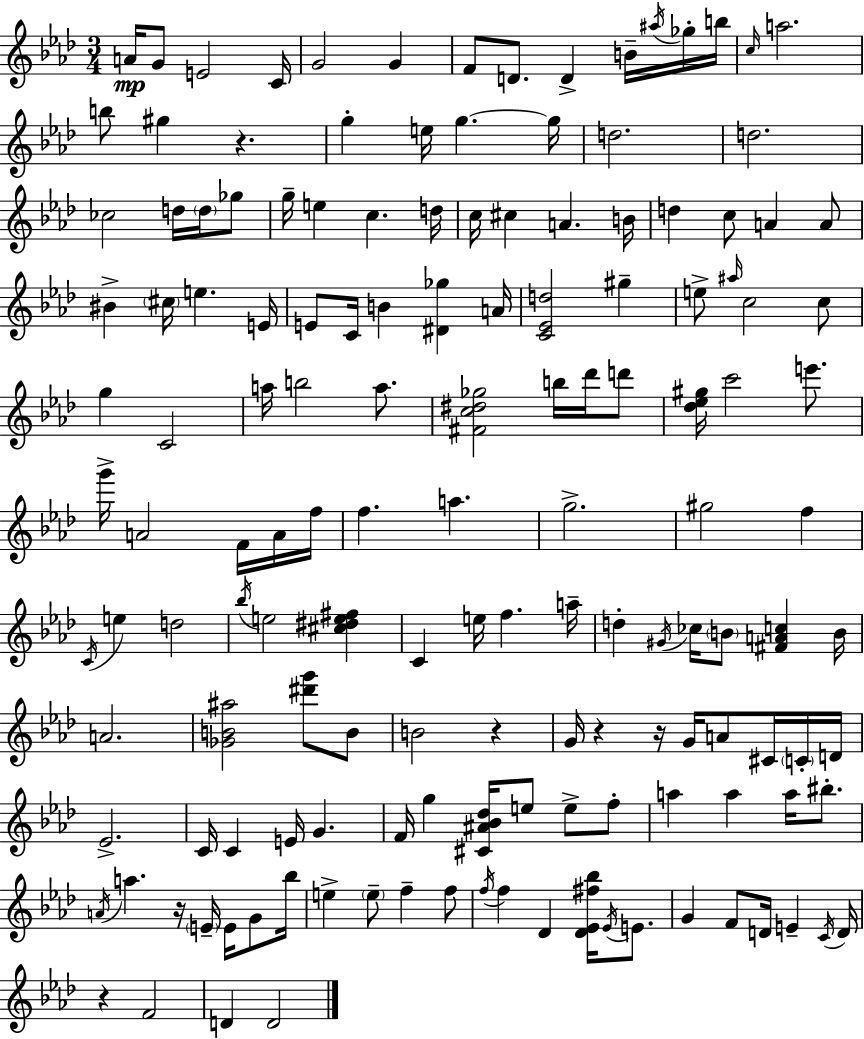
X:1
T:
M:3/4
L:1/8
K:Fm
!mp!=A/2 G =E4 C/2 | G4 G2 | F =D3/2 !accent!=D2 !tenuto!=B/2 {/^a/2} ._g/2 =b/2 | {c/2} =a6 |
=b ^g2 z3 | .g2 =e/2 g3- g/2 | =d6 | =d6 |
_c4 =d/2 =d/2 _g | !tenuto!g/2 =e2 c3 =d/2 | c/2 ^c2 =A3 =B/2 | =d2 c =A2 =A |
!accent!^B2 ^c/2 =e3 =E/2 | =E C/2 =B2 [^D_g]2 =A/2 | [CE=d]4 !tenuto!^g2 | !accent!=e {^a/2} c4 c |
g2 C4 | =a/2 =b4 =a3/2 | [^Fc^d_g]4 =b/2 _d'/2 =d' | [de^g]/2 c'4 =e'3/2 |
!accent!g'/2 =A4 F/2 =A/2 f/2 | f3 =a3 | !accent!g6 | ^g4 f2 |
{/C/2} =e2 =d4 | {/b/2} =e4 [^c^d=e^f]2 | C2 =e/2 f3 !tenuto!=a/2 | .=d2 {/^G/2} _c/2 =B [^F=A=c]2 =B/2 |
=A6 | [_G=B^a]4 [^d'=g'] =B | =B4 z2 | G/2 z2 z/2 G/2 =A ^C/2 .=C/2 =D/2 |
!accent!E6 | C/2 C2 =E/2 G3 | F/2 g2 [^C^ABd]/2 =e !accent!=e .f | =a2 =a2 =a/2 .^b3/2 |
{/=A/2} =a3 z/2 !tenuto!=E/2 =E/2 G b/2 | !accent!=e2 !tenuto!=e !tenuto!f2 f | {/f/2} f2 D2 [DE^fb]/2 {/E/2} =E3/2 | G2 F =D/2 !tenuto!=E2 {/C/2} =D/2 |
z2 F4 | =D2 =D4 |]